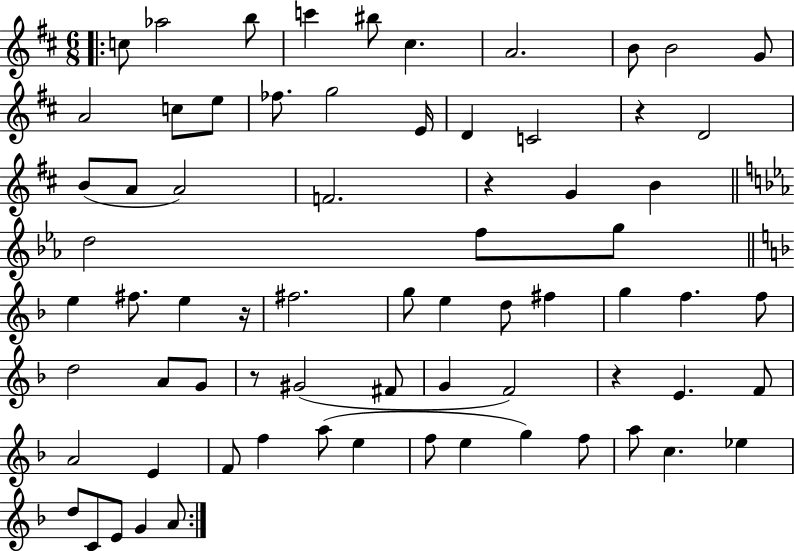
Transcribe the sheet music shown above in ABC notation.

X:1
T:
M:6/8
L:1/8
K:D
|: =c _a4 b | =c'2 ^b ^c3 | A6 | B B4 G |
A4 =c e | _f3/2 g4 E/2 | D2 =C4 | z2 D4 |
(B A A4) | =F6 | z2 G2 B2 ||
K:Eb
d4 f g ||
K:F
e2 ^f3/2 e2 z/2 | ^f6 | g e2 d ^f2 | g2 f3 f |
d4 A G | z (^G4 ^F | G2 F4) | z2 E3 F |
A4 E2 | F f2 (a e2 | f e2 g2) f | a c3 _e2 |
d C E G2 A :|